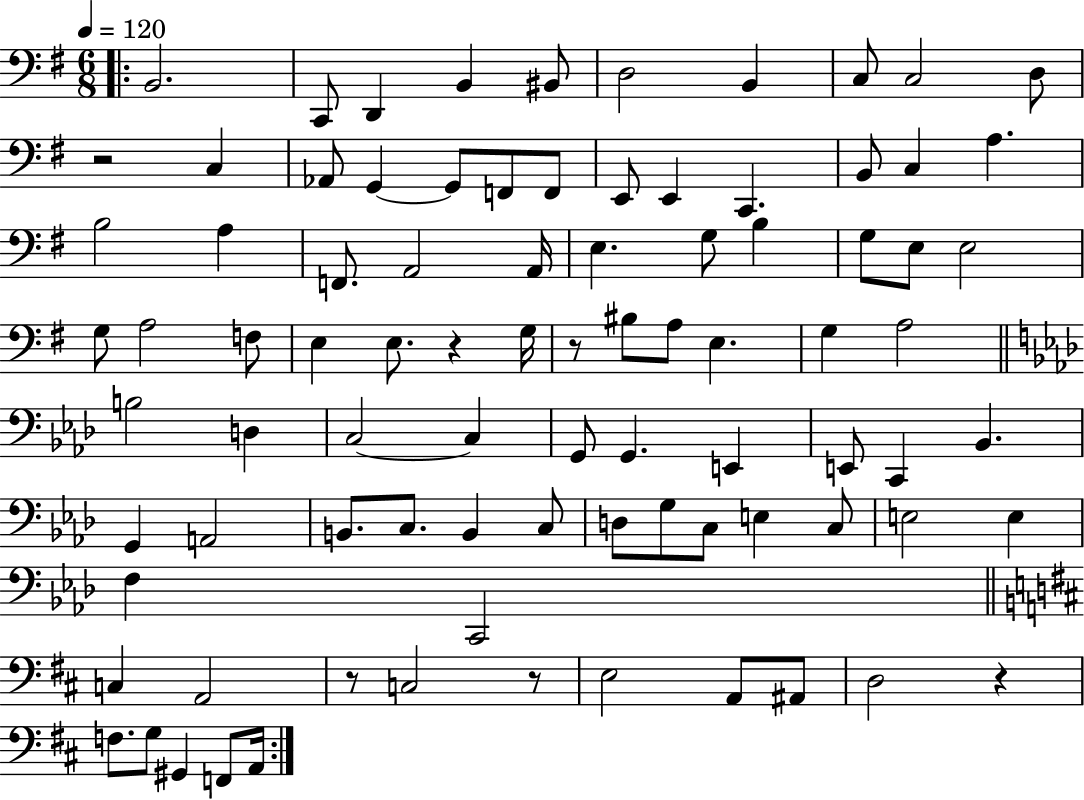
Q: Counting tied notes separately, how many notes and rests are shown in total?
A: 87